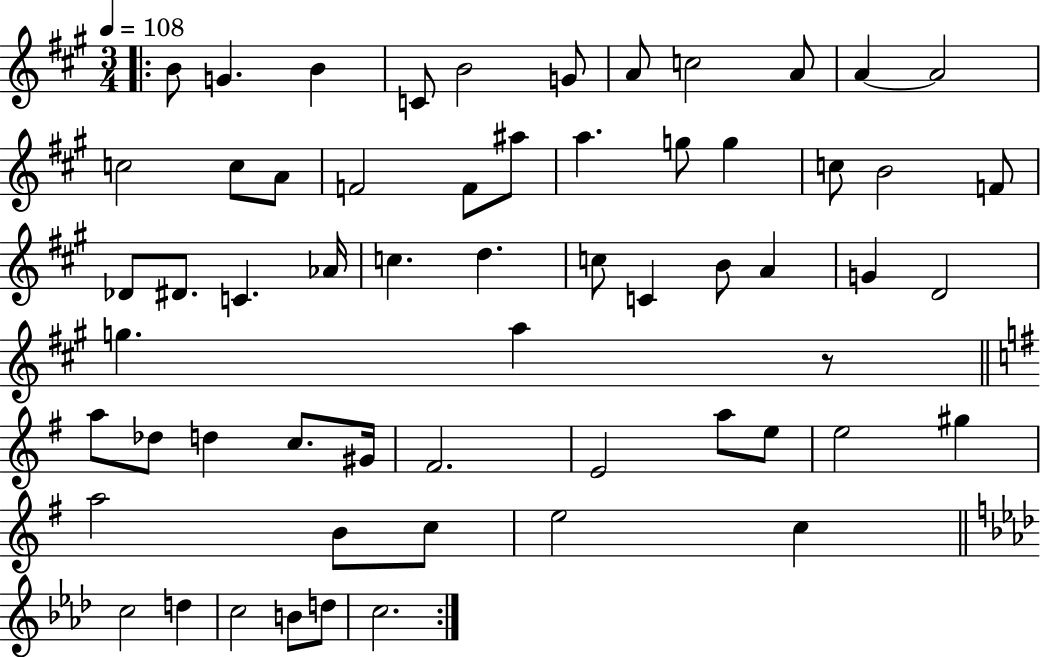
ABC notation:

X:1
T:
M:3/4
L:1/8
Q:1/4=108
K:A
|: B =G3 B2 | =C B4 =G | A =c4 A | A2- A4 |
=c4 =c A | =F4 =F ^a | a3 =g =g2 | =c B4 =F |
_D ^D3/2 =C3 _A/2 | =c3 d3 | =c =C2 B A2 | =G2 D4 |
=g3 a2 z ||
K:G
a _d =d2 c3/2 ^G/2 | F6 | E4 a e | e4 ^g2 |
a4 B c | e4 c2 ||
K:Ab
c4 =d2 | c4 =B =d | c6 :|